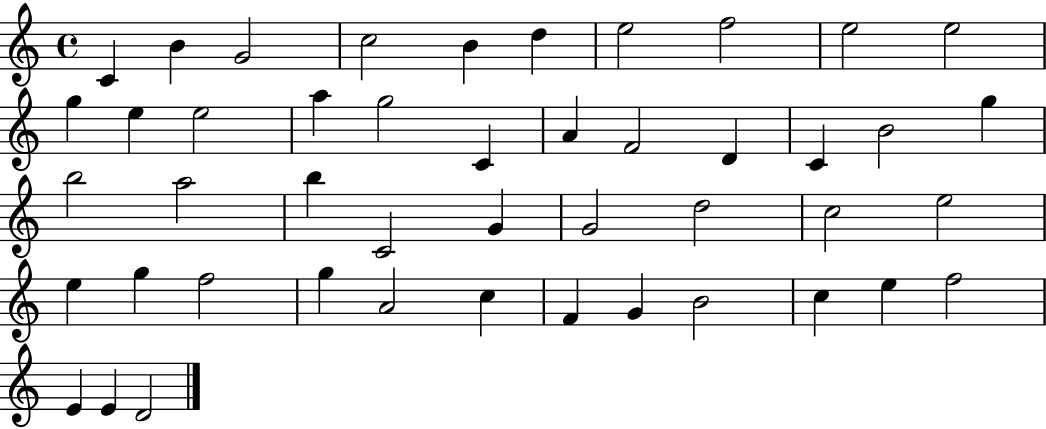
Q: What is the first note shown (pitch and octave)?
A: C4